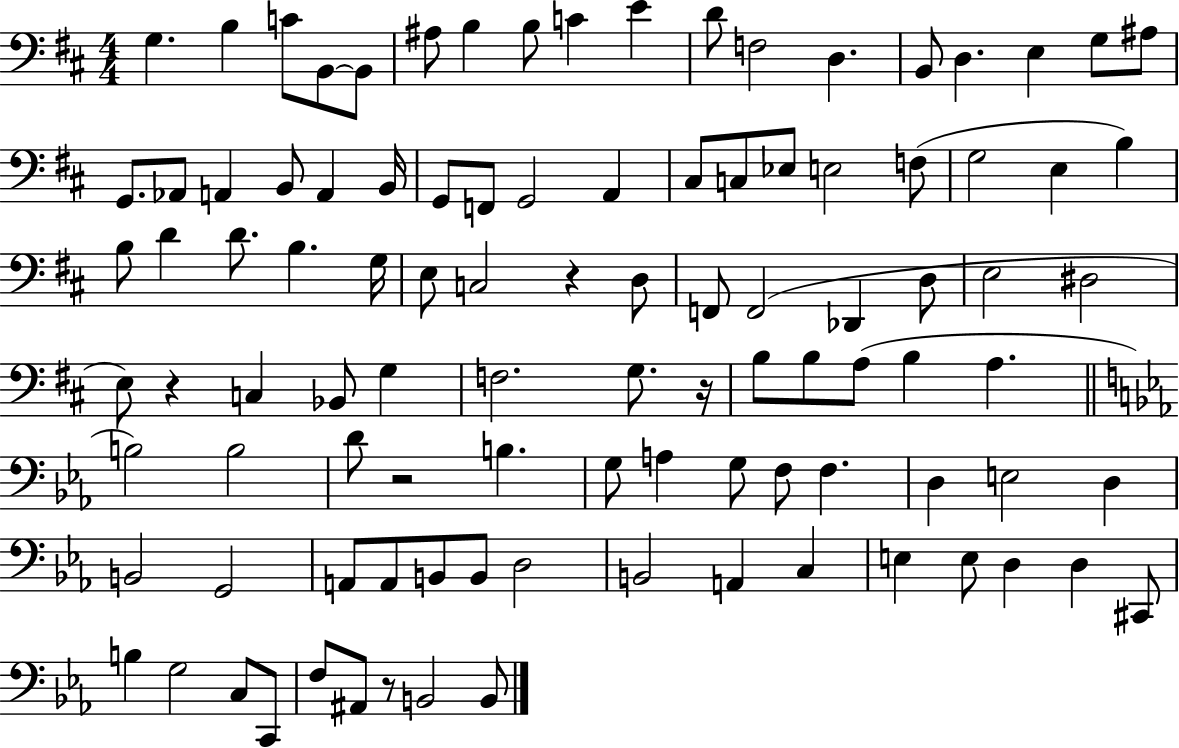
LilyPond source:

{
  \clef bass
  \numericTimeSignature
  \time 4/4
  \key d \major
  g4. b4 c'8 b,8~ b,8 | ais8 b4 b8 c'4 e'4 | d'8 f2 d4. | b,8 d4. e4 g8 ais8 | \break g,8. aes,8 a,4 b,8 a,4 b,16 | g,8 f,8 g,2 a,4 | cis8 c8 ees8 e2 f8( | g2 e4 b4) | \break b8 d'4 d'8. b4. g16 | e8 c2 r4 d8 | f,8 f,2( des,4 d8 | e2 dis2 | \break e8) r4 c4 bes,8 g4 | f2. g8. r16 | b8 b8 a8( b4 a4. | \bar "||" \break \key ees \major b2) b2 | d'8 r2 b4. | g8 a4 g8 f8 f4. | d4 e2 d4 | \break b,2 g,2 | a,8 a,8 b,8 b,8 d2 | b,2 a,4 c4 | e4 e8 d4 d4 cis,8 | \break b4 g2 c8 c,8 | f8 ais,8 r8 b,2 b,8 | \bar "|."
}